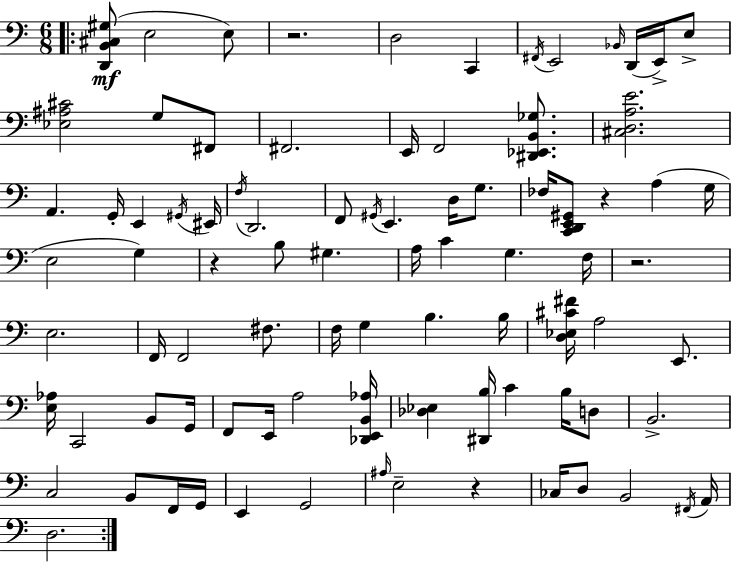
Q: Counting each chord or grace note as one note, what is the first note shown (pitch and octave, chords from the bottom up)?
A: [D2,B2,C#3,G#3]